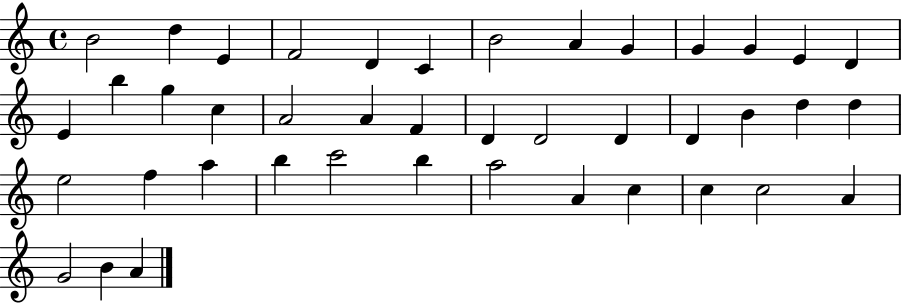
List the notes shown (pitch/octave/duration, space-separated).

B4/h D5/q E4/q F4/h D4/q C4/q B4/h A4/q G4/q G4/q G4/q E4/q D4/q E4/q B5/q G5/q C5/q A4/h A4/q F4/q D4/q D4/h D4/q D4/q B4/q D5/q D5/q E5/h F5/q A5/q B5/q C6/h B5/q A5/h A4/q C5/q C5/q C5/h A4/q G4/h B4/q A4/q